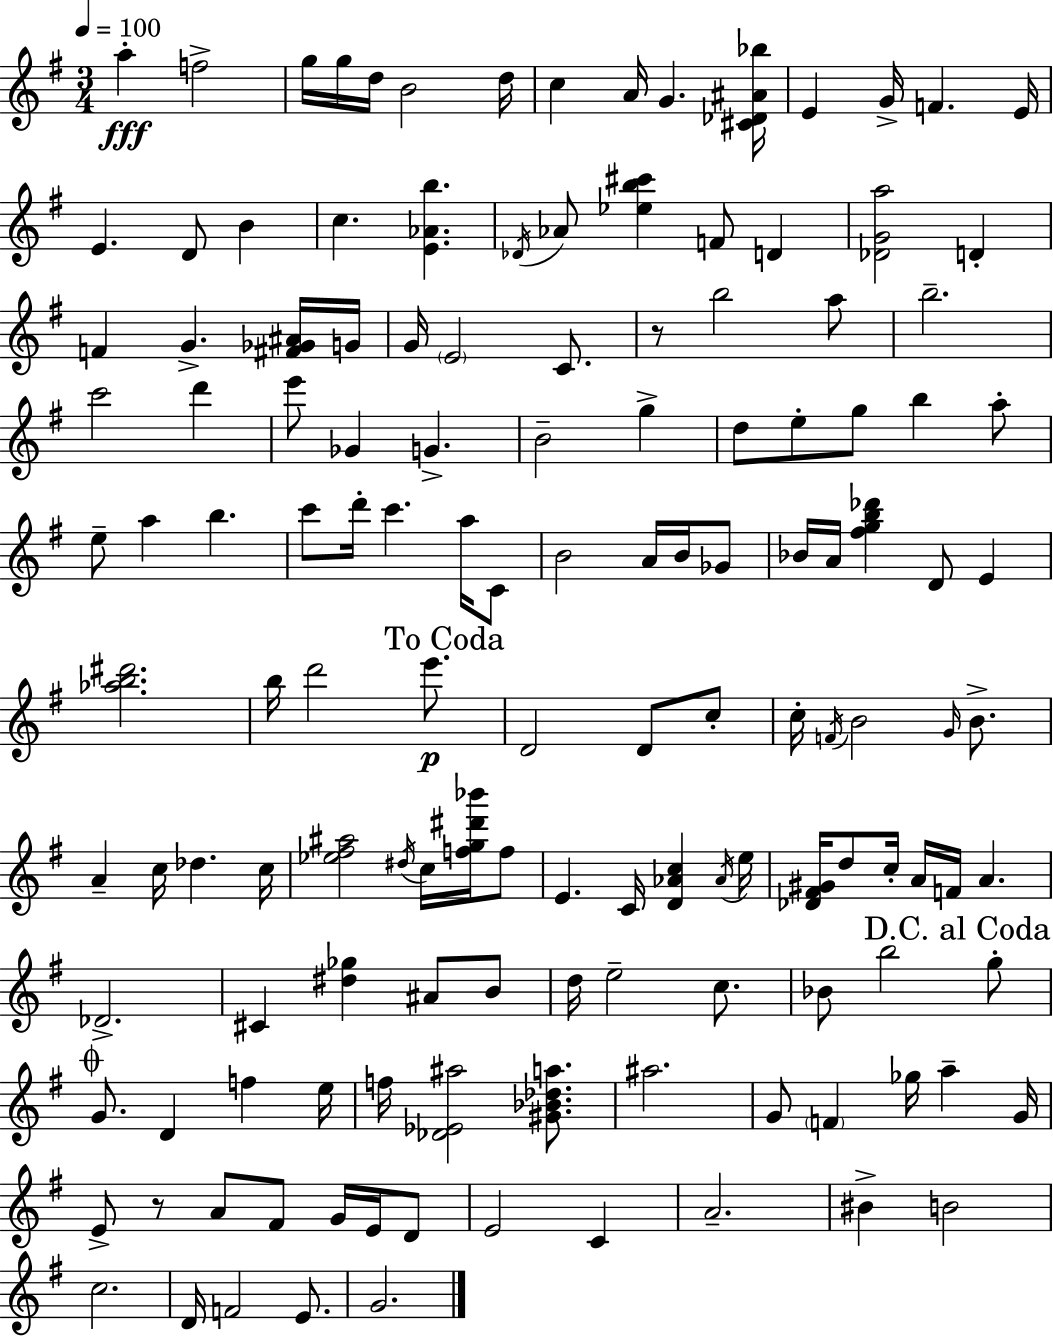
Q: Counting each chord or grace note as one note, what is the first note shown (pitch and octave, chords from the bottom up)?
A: A5